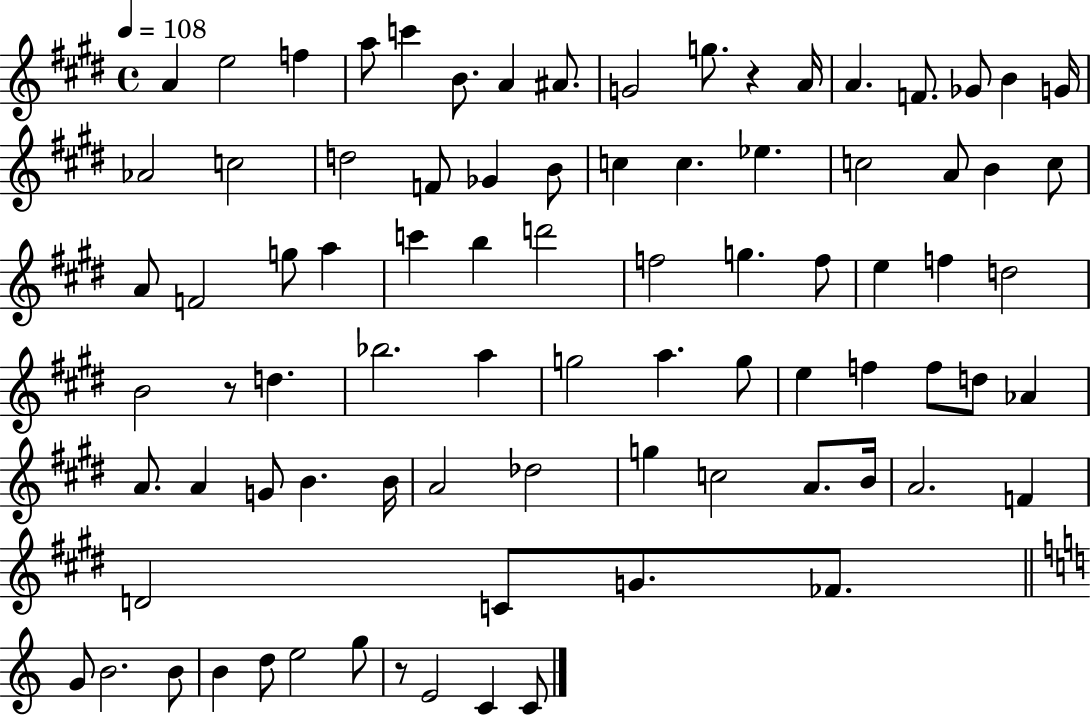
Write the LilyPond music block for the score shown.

{
  \clef treble
  \time 4/4
  \defaultTimeSignature
  \key e \major
  \tempo 4 = 108
  a'4 e''2 f''4 | a''8 c'''4 b'8. a'4 ais'8. | g'2 g''8. r4 a'16 | a'4. f'8. ges'8 b'4 g'16 | \break aes'2 c''2 | d''2 f'8 ges'4 b'8 | c''4 c''4. ees''4. | c''2 a'8 b'4 c''8 | \break a'8 f'2 g''8 a''4 | c'''4 b''4 d'''2 | f''2 g''4. f''8 | e''4 f''4 d''2 | \break b'2 r8 d''4. | bes''2. a''4 | g''2 a''4. g''8 | e''4 f''4 f''8 d''8 aes'4 | \break a'8. a'4 g'8 b'4. b'16 | a'2 des''2 | g''4 c''2 a'8. b'16 | a'2. f'4 | \break d'2 c'8 g'8. fes'8. | \bar "||" \break \key c \major g'8 b'2. b'8 | b'4 d''8 e''2 g''8 | r8 e'2 c'4 c'8 | \bar "|."
}